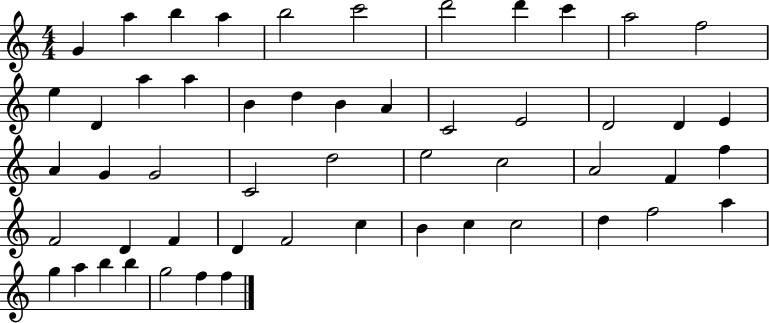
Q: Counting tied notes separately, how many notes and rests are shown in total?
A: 53